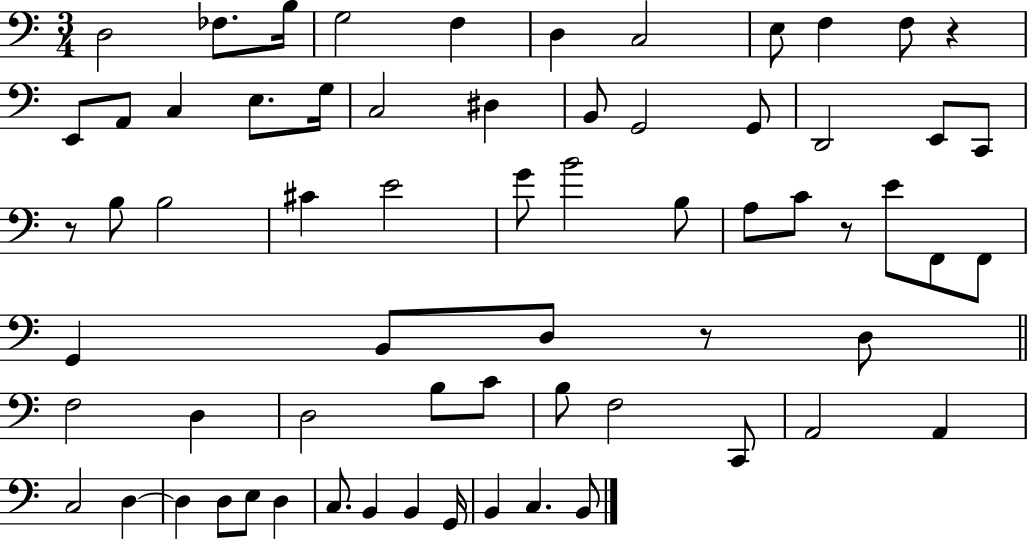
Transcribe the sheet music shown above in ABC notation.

X:1
T:
M:3/4
L:1/8
K:C clef=bass
D,4 _F,3/2 B,/2 | G,4 F,2 | D,2 C,4 | E, F,2 F, z2 |
E,, A,, C,2 E,3/2 G,/2 | C,4 ^D,2 | B,, G,,4 G,, | D,,4 E,, C,, |
z B, B,4 | ^C2 E4 | G B4 B, | A, C z E F,, F,, |
G,,2 B,, D, z D, ||
K:C clef=bass
F,4 D,2 | D,4 B, C | B, F,4 C,, | A,,4 A,,2 |
C,4 D,2- | D,2 D, E, D,2 | C,3/2 B,,2 B,,2 G,,/2 | B,,2 C,3 B,, |]